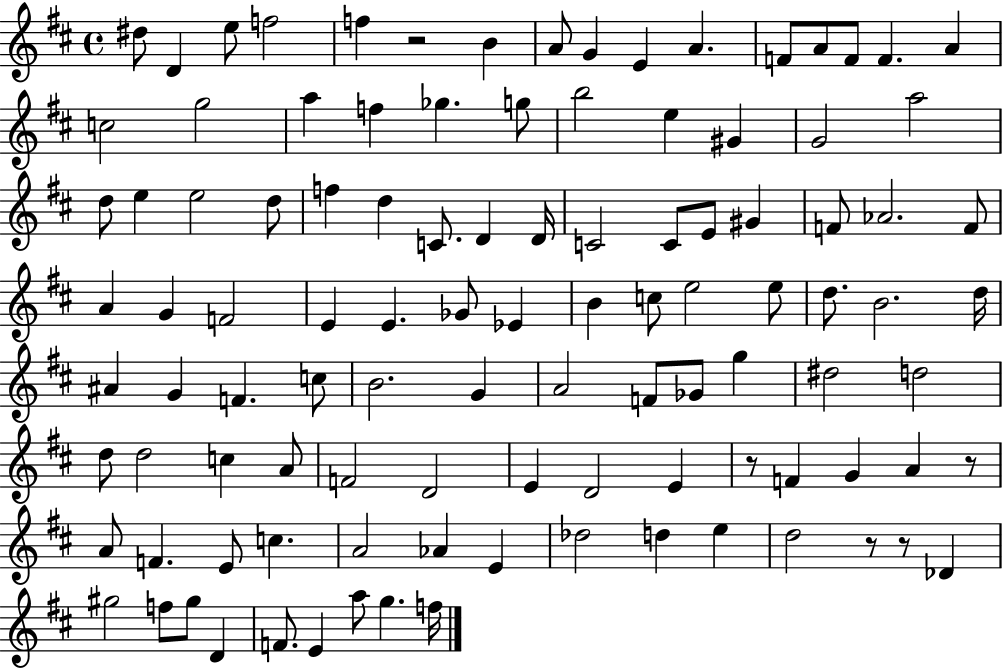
D#5/e D4/q E5/e F5/h F5/q R/h B4/q A4/e G4/q E4/q A4/q. F4/e A4/e F4/e F4/q. A4/q C5/h G5/h A5/q F5/q Gb5/q. G5/e B5/h E5/q G#4/q G4/h A5/h D5/e E5/q E5/h D5/e F5/q D5/q C4/e. D4/q D4/s C4/h C4/e E4/e G#4/q F4/e Ab4/h. F4/e A4/q G4/q F4/h E4/q E4/q. Gb4/e Eb4/q B4/q C5/e E5/h E5/e D5/e. B4/h. D5/s A#4/q G4/q F4/q. C5/e B4/h. G4/q A4/h F4/e Gb4/e G5/q D#5/h D5/h D5/e D5/h C5/q A4/e F4/h D4/h E4/q D4/h E4/q R/e F4/q G4/q A4/q R/e A4/e F4/q. E4/e C5/q. A4/h Ab4/q E4/q Db5/h D5/q E5/q D5/h R/e R/e Db4/q G#5/h F5/e G#5/e D4/q F4/e. E4/q A5/e G5/q. F5/s